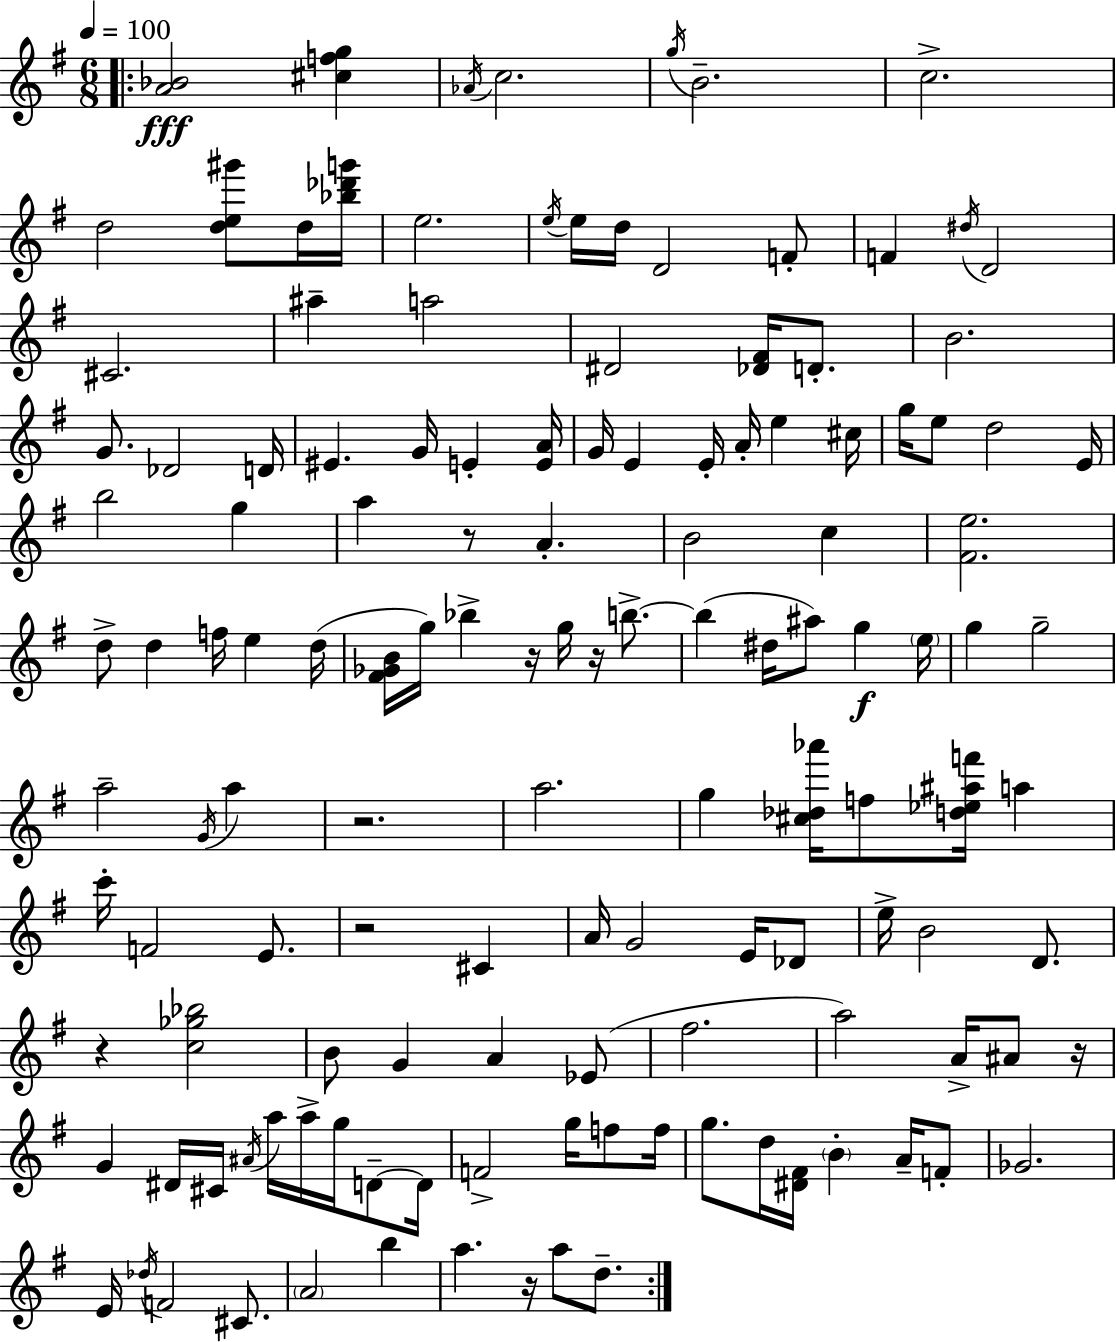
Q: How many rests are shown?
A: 8